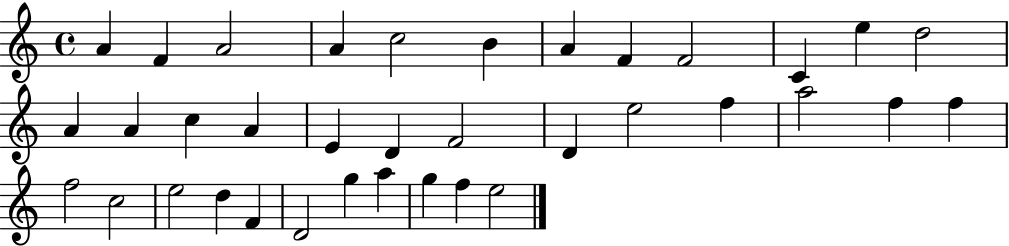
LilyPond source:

{
  \clef treble
  \time 4/4
  \defaultTimeSignature
  \key c \major
  a'4 f'4 a'2 | a'4 c''2 b'4 | a'4 f'4 f'2 | c'4 e''4 d''2 | \break a'4 a'4 c''4 a'4 | e'4 d'4 f'2 | d'4 e''2 f''4 | a''2 f''4 f''4 | \break f''2 c''2 | e''2 d''4 f'4 | d'2 g''4 a''4 | g''4 f''4 e''2 | \break \bar "|."
}